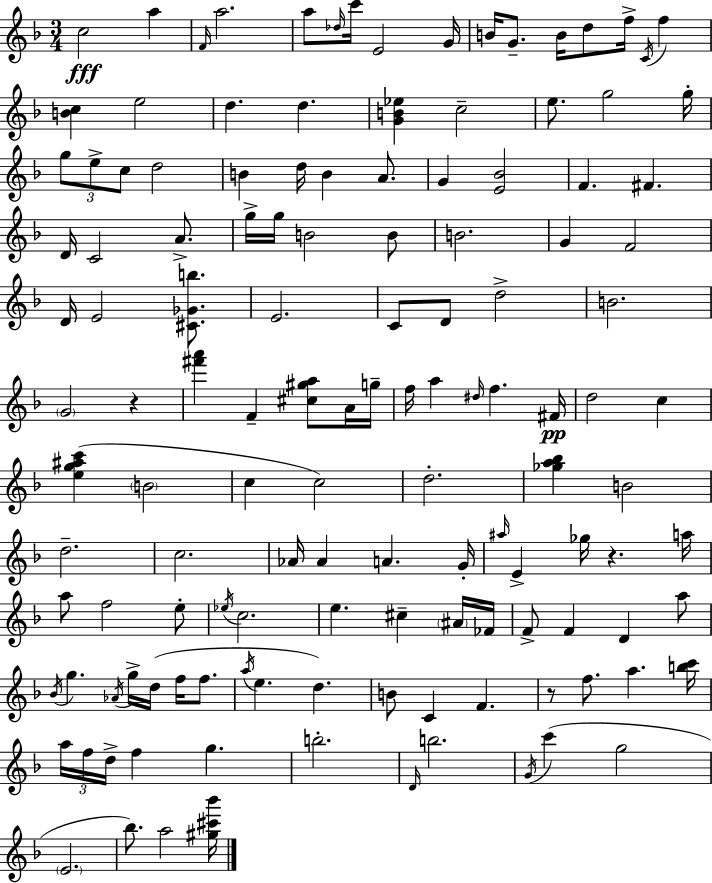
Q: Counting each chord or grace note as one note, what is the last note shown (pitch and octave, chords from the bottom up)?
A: [G#5,C#6,Bb6]